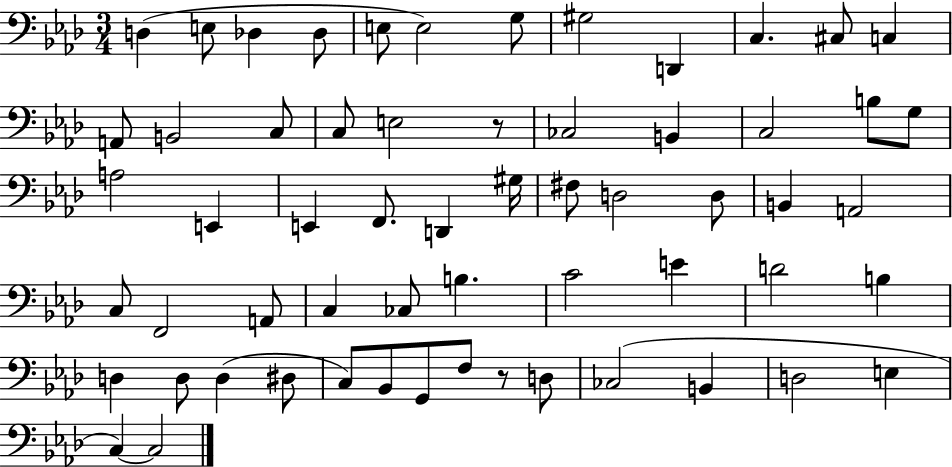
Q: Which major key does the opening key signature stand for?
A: Ab major